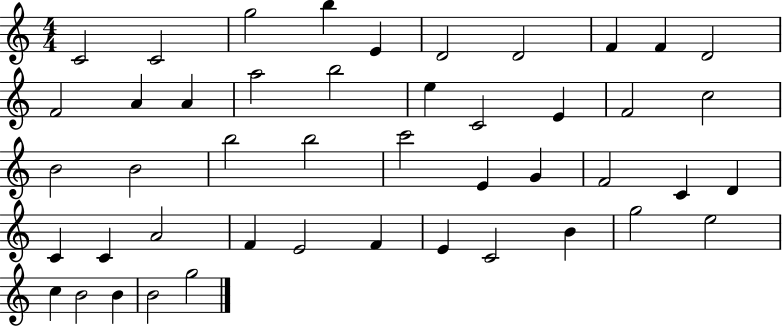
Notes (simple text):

C4/h C4/h G5/h B5/q E4/q D4/h D4/h F4/q F4/q D4/h F4/h A4/q A4/q A5/h B5/h E5/q C4/h E4/q F4/h C5/h B4/h B4/h B5/h B5/h C6/h E4/q G4/q F4/h C4/q D4/q C4/q C4/q A4/h F4/q E4/h F4/q E4/q C4/h B4/q G5/h E5/h C5/q B4/h B4/q B4/h G5/h